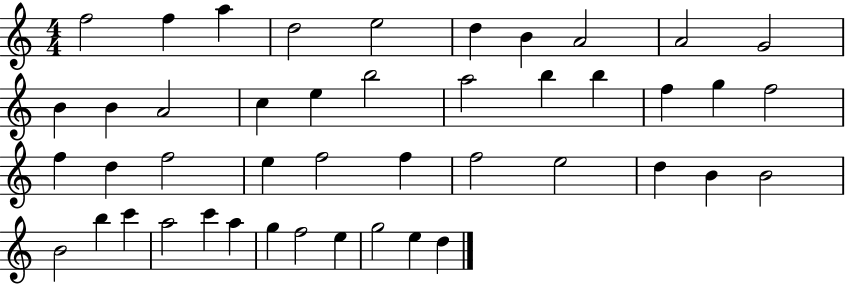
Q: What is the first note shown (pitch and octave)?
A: F5